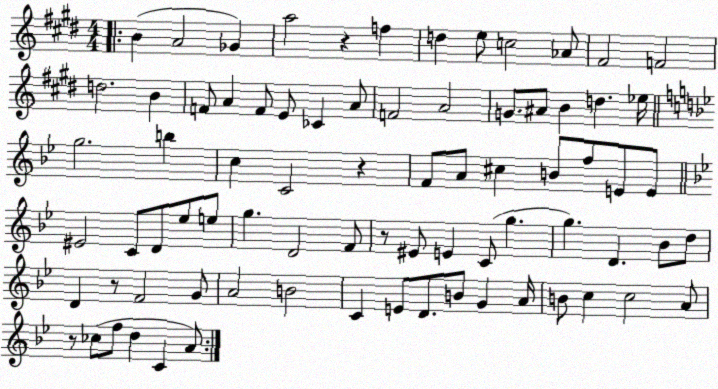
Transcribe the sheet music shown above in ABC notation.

X:1
T:
M:4/4
L:1/8
K:E
|: (B2 A4 _G2) | a4 z2 =f2 | =d2 e =c4 _A | F4 =F4 |
=d6 B2 | =F A2 =F E _C2 A | =F4 A4 | =G3/2 ^A B2 =d3 _e/2 ||
K:Gm
g6 =b2 | c2 C4 z2 | F A ^c2 =B f =E =E ||
K:Bb
^E4 C D _e =e | g3 D4 F | z ^E =E2 (C g3 | g3) D3 B d |
D2 z F4 G | A4 =B4 | C2 =E D3/2 =B G2 A/2 | =B c2 c4 A |
z (_c f d2 =C2 A) :|